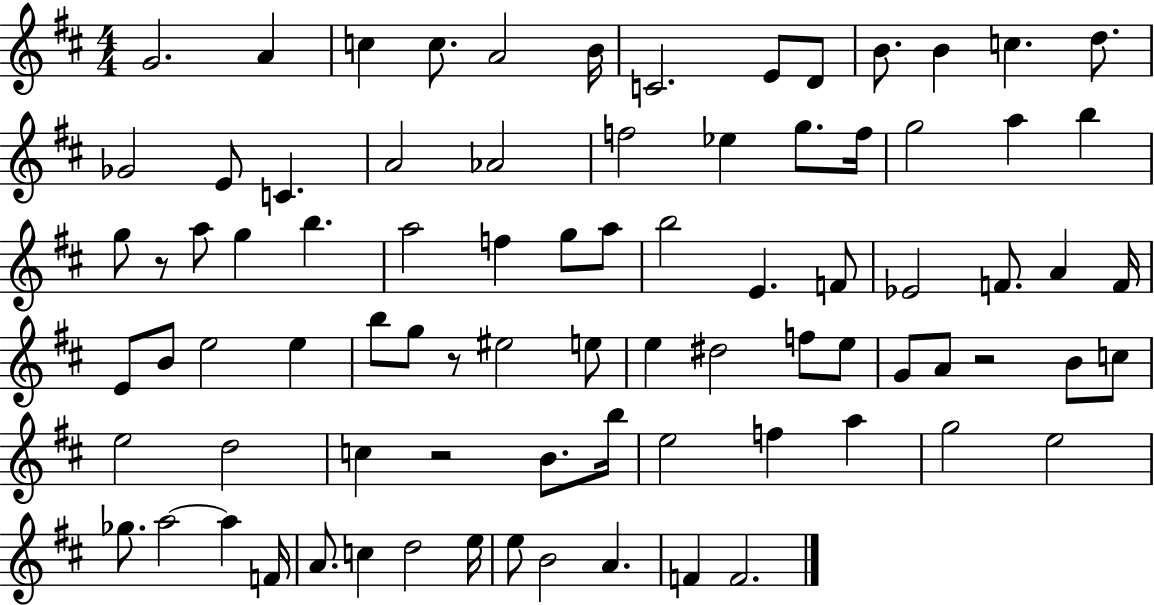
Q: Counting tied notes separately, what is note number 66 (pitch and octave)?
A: E5